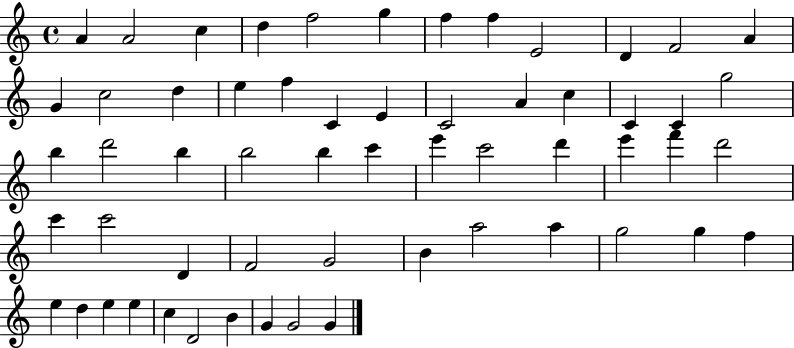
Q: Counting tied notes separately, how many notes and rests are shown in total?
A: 58